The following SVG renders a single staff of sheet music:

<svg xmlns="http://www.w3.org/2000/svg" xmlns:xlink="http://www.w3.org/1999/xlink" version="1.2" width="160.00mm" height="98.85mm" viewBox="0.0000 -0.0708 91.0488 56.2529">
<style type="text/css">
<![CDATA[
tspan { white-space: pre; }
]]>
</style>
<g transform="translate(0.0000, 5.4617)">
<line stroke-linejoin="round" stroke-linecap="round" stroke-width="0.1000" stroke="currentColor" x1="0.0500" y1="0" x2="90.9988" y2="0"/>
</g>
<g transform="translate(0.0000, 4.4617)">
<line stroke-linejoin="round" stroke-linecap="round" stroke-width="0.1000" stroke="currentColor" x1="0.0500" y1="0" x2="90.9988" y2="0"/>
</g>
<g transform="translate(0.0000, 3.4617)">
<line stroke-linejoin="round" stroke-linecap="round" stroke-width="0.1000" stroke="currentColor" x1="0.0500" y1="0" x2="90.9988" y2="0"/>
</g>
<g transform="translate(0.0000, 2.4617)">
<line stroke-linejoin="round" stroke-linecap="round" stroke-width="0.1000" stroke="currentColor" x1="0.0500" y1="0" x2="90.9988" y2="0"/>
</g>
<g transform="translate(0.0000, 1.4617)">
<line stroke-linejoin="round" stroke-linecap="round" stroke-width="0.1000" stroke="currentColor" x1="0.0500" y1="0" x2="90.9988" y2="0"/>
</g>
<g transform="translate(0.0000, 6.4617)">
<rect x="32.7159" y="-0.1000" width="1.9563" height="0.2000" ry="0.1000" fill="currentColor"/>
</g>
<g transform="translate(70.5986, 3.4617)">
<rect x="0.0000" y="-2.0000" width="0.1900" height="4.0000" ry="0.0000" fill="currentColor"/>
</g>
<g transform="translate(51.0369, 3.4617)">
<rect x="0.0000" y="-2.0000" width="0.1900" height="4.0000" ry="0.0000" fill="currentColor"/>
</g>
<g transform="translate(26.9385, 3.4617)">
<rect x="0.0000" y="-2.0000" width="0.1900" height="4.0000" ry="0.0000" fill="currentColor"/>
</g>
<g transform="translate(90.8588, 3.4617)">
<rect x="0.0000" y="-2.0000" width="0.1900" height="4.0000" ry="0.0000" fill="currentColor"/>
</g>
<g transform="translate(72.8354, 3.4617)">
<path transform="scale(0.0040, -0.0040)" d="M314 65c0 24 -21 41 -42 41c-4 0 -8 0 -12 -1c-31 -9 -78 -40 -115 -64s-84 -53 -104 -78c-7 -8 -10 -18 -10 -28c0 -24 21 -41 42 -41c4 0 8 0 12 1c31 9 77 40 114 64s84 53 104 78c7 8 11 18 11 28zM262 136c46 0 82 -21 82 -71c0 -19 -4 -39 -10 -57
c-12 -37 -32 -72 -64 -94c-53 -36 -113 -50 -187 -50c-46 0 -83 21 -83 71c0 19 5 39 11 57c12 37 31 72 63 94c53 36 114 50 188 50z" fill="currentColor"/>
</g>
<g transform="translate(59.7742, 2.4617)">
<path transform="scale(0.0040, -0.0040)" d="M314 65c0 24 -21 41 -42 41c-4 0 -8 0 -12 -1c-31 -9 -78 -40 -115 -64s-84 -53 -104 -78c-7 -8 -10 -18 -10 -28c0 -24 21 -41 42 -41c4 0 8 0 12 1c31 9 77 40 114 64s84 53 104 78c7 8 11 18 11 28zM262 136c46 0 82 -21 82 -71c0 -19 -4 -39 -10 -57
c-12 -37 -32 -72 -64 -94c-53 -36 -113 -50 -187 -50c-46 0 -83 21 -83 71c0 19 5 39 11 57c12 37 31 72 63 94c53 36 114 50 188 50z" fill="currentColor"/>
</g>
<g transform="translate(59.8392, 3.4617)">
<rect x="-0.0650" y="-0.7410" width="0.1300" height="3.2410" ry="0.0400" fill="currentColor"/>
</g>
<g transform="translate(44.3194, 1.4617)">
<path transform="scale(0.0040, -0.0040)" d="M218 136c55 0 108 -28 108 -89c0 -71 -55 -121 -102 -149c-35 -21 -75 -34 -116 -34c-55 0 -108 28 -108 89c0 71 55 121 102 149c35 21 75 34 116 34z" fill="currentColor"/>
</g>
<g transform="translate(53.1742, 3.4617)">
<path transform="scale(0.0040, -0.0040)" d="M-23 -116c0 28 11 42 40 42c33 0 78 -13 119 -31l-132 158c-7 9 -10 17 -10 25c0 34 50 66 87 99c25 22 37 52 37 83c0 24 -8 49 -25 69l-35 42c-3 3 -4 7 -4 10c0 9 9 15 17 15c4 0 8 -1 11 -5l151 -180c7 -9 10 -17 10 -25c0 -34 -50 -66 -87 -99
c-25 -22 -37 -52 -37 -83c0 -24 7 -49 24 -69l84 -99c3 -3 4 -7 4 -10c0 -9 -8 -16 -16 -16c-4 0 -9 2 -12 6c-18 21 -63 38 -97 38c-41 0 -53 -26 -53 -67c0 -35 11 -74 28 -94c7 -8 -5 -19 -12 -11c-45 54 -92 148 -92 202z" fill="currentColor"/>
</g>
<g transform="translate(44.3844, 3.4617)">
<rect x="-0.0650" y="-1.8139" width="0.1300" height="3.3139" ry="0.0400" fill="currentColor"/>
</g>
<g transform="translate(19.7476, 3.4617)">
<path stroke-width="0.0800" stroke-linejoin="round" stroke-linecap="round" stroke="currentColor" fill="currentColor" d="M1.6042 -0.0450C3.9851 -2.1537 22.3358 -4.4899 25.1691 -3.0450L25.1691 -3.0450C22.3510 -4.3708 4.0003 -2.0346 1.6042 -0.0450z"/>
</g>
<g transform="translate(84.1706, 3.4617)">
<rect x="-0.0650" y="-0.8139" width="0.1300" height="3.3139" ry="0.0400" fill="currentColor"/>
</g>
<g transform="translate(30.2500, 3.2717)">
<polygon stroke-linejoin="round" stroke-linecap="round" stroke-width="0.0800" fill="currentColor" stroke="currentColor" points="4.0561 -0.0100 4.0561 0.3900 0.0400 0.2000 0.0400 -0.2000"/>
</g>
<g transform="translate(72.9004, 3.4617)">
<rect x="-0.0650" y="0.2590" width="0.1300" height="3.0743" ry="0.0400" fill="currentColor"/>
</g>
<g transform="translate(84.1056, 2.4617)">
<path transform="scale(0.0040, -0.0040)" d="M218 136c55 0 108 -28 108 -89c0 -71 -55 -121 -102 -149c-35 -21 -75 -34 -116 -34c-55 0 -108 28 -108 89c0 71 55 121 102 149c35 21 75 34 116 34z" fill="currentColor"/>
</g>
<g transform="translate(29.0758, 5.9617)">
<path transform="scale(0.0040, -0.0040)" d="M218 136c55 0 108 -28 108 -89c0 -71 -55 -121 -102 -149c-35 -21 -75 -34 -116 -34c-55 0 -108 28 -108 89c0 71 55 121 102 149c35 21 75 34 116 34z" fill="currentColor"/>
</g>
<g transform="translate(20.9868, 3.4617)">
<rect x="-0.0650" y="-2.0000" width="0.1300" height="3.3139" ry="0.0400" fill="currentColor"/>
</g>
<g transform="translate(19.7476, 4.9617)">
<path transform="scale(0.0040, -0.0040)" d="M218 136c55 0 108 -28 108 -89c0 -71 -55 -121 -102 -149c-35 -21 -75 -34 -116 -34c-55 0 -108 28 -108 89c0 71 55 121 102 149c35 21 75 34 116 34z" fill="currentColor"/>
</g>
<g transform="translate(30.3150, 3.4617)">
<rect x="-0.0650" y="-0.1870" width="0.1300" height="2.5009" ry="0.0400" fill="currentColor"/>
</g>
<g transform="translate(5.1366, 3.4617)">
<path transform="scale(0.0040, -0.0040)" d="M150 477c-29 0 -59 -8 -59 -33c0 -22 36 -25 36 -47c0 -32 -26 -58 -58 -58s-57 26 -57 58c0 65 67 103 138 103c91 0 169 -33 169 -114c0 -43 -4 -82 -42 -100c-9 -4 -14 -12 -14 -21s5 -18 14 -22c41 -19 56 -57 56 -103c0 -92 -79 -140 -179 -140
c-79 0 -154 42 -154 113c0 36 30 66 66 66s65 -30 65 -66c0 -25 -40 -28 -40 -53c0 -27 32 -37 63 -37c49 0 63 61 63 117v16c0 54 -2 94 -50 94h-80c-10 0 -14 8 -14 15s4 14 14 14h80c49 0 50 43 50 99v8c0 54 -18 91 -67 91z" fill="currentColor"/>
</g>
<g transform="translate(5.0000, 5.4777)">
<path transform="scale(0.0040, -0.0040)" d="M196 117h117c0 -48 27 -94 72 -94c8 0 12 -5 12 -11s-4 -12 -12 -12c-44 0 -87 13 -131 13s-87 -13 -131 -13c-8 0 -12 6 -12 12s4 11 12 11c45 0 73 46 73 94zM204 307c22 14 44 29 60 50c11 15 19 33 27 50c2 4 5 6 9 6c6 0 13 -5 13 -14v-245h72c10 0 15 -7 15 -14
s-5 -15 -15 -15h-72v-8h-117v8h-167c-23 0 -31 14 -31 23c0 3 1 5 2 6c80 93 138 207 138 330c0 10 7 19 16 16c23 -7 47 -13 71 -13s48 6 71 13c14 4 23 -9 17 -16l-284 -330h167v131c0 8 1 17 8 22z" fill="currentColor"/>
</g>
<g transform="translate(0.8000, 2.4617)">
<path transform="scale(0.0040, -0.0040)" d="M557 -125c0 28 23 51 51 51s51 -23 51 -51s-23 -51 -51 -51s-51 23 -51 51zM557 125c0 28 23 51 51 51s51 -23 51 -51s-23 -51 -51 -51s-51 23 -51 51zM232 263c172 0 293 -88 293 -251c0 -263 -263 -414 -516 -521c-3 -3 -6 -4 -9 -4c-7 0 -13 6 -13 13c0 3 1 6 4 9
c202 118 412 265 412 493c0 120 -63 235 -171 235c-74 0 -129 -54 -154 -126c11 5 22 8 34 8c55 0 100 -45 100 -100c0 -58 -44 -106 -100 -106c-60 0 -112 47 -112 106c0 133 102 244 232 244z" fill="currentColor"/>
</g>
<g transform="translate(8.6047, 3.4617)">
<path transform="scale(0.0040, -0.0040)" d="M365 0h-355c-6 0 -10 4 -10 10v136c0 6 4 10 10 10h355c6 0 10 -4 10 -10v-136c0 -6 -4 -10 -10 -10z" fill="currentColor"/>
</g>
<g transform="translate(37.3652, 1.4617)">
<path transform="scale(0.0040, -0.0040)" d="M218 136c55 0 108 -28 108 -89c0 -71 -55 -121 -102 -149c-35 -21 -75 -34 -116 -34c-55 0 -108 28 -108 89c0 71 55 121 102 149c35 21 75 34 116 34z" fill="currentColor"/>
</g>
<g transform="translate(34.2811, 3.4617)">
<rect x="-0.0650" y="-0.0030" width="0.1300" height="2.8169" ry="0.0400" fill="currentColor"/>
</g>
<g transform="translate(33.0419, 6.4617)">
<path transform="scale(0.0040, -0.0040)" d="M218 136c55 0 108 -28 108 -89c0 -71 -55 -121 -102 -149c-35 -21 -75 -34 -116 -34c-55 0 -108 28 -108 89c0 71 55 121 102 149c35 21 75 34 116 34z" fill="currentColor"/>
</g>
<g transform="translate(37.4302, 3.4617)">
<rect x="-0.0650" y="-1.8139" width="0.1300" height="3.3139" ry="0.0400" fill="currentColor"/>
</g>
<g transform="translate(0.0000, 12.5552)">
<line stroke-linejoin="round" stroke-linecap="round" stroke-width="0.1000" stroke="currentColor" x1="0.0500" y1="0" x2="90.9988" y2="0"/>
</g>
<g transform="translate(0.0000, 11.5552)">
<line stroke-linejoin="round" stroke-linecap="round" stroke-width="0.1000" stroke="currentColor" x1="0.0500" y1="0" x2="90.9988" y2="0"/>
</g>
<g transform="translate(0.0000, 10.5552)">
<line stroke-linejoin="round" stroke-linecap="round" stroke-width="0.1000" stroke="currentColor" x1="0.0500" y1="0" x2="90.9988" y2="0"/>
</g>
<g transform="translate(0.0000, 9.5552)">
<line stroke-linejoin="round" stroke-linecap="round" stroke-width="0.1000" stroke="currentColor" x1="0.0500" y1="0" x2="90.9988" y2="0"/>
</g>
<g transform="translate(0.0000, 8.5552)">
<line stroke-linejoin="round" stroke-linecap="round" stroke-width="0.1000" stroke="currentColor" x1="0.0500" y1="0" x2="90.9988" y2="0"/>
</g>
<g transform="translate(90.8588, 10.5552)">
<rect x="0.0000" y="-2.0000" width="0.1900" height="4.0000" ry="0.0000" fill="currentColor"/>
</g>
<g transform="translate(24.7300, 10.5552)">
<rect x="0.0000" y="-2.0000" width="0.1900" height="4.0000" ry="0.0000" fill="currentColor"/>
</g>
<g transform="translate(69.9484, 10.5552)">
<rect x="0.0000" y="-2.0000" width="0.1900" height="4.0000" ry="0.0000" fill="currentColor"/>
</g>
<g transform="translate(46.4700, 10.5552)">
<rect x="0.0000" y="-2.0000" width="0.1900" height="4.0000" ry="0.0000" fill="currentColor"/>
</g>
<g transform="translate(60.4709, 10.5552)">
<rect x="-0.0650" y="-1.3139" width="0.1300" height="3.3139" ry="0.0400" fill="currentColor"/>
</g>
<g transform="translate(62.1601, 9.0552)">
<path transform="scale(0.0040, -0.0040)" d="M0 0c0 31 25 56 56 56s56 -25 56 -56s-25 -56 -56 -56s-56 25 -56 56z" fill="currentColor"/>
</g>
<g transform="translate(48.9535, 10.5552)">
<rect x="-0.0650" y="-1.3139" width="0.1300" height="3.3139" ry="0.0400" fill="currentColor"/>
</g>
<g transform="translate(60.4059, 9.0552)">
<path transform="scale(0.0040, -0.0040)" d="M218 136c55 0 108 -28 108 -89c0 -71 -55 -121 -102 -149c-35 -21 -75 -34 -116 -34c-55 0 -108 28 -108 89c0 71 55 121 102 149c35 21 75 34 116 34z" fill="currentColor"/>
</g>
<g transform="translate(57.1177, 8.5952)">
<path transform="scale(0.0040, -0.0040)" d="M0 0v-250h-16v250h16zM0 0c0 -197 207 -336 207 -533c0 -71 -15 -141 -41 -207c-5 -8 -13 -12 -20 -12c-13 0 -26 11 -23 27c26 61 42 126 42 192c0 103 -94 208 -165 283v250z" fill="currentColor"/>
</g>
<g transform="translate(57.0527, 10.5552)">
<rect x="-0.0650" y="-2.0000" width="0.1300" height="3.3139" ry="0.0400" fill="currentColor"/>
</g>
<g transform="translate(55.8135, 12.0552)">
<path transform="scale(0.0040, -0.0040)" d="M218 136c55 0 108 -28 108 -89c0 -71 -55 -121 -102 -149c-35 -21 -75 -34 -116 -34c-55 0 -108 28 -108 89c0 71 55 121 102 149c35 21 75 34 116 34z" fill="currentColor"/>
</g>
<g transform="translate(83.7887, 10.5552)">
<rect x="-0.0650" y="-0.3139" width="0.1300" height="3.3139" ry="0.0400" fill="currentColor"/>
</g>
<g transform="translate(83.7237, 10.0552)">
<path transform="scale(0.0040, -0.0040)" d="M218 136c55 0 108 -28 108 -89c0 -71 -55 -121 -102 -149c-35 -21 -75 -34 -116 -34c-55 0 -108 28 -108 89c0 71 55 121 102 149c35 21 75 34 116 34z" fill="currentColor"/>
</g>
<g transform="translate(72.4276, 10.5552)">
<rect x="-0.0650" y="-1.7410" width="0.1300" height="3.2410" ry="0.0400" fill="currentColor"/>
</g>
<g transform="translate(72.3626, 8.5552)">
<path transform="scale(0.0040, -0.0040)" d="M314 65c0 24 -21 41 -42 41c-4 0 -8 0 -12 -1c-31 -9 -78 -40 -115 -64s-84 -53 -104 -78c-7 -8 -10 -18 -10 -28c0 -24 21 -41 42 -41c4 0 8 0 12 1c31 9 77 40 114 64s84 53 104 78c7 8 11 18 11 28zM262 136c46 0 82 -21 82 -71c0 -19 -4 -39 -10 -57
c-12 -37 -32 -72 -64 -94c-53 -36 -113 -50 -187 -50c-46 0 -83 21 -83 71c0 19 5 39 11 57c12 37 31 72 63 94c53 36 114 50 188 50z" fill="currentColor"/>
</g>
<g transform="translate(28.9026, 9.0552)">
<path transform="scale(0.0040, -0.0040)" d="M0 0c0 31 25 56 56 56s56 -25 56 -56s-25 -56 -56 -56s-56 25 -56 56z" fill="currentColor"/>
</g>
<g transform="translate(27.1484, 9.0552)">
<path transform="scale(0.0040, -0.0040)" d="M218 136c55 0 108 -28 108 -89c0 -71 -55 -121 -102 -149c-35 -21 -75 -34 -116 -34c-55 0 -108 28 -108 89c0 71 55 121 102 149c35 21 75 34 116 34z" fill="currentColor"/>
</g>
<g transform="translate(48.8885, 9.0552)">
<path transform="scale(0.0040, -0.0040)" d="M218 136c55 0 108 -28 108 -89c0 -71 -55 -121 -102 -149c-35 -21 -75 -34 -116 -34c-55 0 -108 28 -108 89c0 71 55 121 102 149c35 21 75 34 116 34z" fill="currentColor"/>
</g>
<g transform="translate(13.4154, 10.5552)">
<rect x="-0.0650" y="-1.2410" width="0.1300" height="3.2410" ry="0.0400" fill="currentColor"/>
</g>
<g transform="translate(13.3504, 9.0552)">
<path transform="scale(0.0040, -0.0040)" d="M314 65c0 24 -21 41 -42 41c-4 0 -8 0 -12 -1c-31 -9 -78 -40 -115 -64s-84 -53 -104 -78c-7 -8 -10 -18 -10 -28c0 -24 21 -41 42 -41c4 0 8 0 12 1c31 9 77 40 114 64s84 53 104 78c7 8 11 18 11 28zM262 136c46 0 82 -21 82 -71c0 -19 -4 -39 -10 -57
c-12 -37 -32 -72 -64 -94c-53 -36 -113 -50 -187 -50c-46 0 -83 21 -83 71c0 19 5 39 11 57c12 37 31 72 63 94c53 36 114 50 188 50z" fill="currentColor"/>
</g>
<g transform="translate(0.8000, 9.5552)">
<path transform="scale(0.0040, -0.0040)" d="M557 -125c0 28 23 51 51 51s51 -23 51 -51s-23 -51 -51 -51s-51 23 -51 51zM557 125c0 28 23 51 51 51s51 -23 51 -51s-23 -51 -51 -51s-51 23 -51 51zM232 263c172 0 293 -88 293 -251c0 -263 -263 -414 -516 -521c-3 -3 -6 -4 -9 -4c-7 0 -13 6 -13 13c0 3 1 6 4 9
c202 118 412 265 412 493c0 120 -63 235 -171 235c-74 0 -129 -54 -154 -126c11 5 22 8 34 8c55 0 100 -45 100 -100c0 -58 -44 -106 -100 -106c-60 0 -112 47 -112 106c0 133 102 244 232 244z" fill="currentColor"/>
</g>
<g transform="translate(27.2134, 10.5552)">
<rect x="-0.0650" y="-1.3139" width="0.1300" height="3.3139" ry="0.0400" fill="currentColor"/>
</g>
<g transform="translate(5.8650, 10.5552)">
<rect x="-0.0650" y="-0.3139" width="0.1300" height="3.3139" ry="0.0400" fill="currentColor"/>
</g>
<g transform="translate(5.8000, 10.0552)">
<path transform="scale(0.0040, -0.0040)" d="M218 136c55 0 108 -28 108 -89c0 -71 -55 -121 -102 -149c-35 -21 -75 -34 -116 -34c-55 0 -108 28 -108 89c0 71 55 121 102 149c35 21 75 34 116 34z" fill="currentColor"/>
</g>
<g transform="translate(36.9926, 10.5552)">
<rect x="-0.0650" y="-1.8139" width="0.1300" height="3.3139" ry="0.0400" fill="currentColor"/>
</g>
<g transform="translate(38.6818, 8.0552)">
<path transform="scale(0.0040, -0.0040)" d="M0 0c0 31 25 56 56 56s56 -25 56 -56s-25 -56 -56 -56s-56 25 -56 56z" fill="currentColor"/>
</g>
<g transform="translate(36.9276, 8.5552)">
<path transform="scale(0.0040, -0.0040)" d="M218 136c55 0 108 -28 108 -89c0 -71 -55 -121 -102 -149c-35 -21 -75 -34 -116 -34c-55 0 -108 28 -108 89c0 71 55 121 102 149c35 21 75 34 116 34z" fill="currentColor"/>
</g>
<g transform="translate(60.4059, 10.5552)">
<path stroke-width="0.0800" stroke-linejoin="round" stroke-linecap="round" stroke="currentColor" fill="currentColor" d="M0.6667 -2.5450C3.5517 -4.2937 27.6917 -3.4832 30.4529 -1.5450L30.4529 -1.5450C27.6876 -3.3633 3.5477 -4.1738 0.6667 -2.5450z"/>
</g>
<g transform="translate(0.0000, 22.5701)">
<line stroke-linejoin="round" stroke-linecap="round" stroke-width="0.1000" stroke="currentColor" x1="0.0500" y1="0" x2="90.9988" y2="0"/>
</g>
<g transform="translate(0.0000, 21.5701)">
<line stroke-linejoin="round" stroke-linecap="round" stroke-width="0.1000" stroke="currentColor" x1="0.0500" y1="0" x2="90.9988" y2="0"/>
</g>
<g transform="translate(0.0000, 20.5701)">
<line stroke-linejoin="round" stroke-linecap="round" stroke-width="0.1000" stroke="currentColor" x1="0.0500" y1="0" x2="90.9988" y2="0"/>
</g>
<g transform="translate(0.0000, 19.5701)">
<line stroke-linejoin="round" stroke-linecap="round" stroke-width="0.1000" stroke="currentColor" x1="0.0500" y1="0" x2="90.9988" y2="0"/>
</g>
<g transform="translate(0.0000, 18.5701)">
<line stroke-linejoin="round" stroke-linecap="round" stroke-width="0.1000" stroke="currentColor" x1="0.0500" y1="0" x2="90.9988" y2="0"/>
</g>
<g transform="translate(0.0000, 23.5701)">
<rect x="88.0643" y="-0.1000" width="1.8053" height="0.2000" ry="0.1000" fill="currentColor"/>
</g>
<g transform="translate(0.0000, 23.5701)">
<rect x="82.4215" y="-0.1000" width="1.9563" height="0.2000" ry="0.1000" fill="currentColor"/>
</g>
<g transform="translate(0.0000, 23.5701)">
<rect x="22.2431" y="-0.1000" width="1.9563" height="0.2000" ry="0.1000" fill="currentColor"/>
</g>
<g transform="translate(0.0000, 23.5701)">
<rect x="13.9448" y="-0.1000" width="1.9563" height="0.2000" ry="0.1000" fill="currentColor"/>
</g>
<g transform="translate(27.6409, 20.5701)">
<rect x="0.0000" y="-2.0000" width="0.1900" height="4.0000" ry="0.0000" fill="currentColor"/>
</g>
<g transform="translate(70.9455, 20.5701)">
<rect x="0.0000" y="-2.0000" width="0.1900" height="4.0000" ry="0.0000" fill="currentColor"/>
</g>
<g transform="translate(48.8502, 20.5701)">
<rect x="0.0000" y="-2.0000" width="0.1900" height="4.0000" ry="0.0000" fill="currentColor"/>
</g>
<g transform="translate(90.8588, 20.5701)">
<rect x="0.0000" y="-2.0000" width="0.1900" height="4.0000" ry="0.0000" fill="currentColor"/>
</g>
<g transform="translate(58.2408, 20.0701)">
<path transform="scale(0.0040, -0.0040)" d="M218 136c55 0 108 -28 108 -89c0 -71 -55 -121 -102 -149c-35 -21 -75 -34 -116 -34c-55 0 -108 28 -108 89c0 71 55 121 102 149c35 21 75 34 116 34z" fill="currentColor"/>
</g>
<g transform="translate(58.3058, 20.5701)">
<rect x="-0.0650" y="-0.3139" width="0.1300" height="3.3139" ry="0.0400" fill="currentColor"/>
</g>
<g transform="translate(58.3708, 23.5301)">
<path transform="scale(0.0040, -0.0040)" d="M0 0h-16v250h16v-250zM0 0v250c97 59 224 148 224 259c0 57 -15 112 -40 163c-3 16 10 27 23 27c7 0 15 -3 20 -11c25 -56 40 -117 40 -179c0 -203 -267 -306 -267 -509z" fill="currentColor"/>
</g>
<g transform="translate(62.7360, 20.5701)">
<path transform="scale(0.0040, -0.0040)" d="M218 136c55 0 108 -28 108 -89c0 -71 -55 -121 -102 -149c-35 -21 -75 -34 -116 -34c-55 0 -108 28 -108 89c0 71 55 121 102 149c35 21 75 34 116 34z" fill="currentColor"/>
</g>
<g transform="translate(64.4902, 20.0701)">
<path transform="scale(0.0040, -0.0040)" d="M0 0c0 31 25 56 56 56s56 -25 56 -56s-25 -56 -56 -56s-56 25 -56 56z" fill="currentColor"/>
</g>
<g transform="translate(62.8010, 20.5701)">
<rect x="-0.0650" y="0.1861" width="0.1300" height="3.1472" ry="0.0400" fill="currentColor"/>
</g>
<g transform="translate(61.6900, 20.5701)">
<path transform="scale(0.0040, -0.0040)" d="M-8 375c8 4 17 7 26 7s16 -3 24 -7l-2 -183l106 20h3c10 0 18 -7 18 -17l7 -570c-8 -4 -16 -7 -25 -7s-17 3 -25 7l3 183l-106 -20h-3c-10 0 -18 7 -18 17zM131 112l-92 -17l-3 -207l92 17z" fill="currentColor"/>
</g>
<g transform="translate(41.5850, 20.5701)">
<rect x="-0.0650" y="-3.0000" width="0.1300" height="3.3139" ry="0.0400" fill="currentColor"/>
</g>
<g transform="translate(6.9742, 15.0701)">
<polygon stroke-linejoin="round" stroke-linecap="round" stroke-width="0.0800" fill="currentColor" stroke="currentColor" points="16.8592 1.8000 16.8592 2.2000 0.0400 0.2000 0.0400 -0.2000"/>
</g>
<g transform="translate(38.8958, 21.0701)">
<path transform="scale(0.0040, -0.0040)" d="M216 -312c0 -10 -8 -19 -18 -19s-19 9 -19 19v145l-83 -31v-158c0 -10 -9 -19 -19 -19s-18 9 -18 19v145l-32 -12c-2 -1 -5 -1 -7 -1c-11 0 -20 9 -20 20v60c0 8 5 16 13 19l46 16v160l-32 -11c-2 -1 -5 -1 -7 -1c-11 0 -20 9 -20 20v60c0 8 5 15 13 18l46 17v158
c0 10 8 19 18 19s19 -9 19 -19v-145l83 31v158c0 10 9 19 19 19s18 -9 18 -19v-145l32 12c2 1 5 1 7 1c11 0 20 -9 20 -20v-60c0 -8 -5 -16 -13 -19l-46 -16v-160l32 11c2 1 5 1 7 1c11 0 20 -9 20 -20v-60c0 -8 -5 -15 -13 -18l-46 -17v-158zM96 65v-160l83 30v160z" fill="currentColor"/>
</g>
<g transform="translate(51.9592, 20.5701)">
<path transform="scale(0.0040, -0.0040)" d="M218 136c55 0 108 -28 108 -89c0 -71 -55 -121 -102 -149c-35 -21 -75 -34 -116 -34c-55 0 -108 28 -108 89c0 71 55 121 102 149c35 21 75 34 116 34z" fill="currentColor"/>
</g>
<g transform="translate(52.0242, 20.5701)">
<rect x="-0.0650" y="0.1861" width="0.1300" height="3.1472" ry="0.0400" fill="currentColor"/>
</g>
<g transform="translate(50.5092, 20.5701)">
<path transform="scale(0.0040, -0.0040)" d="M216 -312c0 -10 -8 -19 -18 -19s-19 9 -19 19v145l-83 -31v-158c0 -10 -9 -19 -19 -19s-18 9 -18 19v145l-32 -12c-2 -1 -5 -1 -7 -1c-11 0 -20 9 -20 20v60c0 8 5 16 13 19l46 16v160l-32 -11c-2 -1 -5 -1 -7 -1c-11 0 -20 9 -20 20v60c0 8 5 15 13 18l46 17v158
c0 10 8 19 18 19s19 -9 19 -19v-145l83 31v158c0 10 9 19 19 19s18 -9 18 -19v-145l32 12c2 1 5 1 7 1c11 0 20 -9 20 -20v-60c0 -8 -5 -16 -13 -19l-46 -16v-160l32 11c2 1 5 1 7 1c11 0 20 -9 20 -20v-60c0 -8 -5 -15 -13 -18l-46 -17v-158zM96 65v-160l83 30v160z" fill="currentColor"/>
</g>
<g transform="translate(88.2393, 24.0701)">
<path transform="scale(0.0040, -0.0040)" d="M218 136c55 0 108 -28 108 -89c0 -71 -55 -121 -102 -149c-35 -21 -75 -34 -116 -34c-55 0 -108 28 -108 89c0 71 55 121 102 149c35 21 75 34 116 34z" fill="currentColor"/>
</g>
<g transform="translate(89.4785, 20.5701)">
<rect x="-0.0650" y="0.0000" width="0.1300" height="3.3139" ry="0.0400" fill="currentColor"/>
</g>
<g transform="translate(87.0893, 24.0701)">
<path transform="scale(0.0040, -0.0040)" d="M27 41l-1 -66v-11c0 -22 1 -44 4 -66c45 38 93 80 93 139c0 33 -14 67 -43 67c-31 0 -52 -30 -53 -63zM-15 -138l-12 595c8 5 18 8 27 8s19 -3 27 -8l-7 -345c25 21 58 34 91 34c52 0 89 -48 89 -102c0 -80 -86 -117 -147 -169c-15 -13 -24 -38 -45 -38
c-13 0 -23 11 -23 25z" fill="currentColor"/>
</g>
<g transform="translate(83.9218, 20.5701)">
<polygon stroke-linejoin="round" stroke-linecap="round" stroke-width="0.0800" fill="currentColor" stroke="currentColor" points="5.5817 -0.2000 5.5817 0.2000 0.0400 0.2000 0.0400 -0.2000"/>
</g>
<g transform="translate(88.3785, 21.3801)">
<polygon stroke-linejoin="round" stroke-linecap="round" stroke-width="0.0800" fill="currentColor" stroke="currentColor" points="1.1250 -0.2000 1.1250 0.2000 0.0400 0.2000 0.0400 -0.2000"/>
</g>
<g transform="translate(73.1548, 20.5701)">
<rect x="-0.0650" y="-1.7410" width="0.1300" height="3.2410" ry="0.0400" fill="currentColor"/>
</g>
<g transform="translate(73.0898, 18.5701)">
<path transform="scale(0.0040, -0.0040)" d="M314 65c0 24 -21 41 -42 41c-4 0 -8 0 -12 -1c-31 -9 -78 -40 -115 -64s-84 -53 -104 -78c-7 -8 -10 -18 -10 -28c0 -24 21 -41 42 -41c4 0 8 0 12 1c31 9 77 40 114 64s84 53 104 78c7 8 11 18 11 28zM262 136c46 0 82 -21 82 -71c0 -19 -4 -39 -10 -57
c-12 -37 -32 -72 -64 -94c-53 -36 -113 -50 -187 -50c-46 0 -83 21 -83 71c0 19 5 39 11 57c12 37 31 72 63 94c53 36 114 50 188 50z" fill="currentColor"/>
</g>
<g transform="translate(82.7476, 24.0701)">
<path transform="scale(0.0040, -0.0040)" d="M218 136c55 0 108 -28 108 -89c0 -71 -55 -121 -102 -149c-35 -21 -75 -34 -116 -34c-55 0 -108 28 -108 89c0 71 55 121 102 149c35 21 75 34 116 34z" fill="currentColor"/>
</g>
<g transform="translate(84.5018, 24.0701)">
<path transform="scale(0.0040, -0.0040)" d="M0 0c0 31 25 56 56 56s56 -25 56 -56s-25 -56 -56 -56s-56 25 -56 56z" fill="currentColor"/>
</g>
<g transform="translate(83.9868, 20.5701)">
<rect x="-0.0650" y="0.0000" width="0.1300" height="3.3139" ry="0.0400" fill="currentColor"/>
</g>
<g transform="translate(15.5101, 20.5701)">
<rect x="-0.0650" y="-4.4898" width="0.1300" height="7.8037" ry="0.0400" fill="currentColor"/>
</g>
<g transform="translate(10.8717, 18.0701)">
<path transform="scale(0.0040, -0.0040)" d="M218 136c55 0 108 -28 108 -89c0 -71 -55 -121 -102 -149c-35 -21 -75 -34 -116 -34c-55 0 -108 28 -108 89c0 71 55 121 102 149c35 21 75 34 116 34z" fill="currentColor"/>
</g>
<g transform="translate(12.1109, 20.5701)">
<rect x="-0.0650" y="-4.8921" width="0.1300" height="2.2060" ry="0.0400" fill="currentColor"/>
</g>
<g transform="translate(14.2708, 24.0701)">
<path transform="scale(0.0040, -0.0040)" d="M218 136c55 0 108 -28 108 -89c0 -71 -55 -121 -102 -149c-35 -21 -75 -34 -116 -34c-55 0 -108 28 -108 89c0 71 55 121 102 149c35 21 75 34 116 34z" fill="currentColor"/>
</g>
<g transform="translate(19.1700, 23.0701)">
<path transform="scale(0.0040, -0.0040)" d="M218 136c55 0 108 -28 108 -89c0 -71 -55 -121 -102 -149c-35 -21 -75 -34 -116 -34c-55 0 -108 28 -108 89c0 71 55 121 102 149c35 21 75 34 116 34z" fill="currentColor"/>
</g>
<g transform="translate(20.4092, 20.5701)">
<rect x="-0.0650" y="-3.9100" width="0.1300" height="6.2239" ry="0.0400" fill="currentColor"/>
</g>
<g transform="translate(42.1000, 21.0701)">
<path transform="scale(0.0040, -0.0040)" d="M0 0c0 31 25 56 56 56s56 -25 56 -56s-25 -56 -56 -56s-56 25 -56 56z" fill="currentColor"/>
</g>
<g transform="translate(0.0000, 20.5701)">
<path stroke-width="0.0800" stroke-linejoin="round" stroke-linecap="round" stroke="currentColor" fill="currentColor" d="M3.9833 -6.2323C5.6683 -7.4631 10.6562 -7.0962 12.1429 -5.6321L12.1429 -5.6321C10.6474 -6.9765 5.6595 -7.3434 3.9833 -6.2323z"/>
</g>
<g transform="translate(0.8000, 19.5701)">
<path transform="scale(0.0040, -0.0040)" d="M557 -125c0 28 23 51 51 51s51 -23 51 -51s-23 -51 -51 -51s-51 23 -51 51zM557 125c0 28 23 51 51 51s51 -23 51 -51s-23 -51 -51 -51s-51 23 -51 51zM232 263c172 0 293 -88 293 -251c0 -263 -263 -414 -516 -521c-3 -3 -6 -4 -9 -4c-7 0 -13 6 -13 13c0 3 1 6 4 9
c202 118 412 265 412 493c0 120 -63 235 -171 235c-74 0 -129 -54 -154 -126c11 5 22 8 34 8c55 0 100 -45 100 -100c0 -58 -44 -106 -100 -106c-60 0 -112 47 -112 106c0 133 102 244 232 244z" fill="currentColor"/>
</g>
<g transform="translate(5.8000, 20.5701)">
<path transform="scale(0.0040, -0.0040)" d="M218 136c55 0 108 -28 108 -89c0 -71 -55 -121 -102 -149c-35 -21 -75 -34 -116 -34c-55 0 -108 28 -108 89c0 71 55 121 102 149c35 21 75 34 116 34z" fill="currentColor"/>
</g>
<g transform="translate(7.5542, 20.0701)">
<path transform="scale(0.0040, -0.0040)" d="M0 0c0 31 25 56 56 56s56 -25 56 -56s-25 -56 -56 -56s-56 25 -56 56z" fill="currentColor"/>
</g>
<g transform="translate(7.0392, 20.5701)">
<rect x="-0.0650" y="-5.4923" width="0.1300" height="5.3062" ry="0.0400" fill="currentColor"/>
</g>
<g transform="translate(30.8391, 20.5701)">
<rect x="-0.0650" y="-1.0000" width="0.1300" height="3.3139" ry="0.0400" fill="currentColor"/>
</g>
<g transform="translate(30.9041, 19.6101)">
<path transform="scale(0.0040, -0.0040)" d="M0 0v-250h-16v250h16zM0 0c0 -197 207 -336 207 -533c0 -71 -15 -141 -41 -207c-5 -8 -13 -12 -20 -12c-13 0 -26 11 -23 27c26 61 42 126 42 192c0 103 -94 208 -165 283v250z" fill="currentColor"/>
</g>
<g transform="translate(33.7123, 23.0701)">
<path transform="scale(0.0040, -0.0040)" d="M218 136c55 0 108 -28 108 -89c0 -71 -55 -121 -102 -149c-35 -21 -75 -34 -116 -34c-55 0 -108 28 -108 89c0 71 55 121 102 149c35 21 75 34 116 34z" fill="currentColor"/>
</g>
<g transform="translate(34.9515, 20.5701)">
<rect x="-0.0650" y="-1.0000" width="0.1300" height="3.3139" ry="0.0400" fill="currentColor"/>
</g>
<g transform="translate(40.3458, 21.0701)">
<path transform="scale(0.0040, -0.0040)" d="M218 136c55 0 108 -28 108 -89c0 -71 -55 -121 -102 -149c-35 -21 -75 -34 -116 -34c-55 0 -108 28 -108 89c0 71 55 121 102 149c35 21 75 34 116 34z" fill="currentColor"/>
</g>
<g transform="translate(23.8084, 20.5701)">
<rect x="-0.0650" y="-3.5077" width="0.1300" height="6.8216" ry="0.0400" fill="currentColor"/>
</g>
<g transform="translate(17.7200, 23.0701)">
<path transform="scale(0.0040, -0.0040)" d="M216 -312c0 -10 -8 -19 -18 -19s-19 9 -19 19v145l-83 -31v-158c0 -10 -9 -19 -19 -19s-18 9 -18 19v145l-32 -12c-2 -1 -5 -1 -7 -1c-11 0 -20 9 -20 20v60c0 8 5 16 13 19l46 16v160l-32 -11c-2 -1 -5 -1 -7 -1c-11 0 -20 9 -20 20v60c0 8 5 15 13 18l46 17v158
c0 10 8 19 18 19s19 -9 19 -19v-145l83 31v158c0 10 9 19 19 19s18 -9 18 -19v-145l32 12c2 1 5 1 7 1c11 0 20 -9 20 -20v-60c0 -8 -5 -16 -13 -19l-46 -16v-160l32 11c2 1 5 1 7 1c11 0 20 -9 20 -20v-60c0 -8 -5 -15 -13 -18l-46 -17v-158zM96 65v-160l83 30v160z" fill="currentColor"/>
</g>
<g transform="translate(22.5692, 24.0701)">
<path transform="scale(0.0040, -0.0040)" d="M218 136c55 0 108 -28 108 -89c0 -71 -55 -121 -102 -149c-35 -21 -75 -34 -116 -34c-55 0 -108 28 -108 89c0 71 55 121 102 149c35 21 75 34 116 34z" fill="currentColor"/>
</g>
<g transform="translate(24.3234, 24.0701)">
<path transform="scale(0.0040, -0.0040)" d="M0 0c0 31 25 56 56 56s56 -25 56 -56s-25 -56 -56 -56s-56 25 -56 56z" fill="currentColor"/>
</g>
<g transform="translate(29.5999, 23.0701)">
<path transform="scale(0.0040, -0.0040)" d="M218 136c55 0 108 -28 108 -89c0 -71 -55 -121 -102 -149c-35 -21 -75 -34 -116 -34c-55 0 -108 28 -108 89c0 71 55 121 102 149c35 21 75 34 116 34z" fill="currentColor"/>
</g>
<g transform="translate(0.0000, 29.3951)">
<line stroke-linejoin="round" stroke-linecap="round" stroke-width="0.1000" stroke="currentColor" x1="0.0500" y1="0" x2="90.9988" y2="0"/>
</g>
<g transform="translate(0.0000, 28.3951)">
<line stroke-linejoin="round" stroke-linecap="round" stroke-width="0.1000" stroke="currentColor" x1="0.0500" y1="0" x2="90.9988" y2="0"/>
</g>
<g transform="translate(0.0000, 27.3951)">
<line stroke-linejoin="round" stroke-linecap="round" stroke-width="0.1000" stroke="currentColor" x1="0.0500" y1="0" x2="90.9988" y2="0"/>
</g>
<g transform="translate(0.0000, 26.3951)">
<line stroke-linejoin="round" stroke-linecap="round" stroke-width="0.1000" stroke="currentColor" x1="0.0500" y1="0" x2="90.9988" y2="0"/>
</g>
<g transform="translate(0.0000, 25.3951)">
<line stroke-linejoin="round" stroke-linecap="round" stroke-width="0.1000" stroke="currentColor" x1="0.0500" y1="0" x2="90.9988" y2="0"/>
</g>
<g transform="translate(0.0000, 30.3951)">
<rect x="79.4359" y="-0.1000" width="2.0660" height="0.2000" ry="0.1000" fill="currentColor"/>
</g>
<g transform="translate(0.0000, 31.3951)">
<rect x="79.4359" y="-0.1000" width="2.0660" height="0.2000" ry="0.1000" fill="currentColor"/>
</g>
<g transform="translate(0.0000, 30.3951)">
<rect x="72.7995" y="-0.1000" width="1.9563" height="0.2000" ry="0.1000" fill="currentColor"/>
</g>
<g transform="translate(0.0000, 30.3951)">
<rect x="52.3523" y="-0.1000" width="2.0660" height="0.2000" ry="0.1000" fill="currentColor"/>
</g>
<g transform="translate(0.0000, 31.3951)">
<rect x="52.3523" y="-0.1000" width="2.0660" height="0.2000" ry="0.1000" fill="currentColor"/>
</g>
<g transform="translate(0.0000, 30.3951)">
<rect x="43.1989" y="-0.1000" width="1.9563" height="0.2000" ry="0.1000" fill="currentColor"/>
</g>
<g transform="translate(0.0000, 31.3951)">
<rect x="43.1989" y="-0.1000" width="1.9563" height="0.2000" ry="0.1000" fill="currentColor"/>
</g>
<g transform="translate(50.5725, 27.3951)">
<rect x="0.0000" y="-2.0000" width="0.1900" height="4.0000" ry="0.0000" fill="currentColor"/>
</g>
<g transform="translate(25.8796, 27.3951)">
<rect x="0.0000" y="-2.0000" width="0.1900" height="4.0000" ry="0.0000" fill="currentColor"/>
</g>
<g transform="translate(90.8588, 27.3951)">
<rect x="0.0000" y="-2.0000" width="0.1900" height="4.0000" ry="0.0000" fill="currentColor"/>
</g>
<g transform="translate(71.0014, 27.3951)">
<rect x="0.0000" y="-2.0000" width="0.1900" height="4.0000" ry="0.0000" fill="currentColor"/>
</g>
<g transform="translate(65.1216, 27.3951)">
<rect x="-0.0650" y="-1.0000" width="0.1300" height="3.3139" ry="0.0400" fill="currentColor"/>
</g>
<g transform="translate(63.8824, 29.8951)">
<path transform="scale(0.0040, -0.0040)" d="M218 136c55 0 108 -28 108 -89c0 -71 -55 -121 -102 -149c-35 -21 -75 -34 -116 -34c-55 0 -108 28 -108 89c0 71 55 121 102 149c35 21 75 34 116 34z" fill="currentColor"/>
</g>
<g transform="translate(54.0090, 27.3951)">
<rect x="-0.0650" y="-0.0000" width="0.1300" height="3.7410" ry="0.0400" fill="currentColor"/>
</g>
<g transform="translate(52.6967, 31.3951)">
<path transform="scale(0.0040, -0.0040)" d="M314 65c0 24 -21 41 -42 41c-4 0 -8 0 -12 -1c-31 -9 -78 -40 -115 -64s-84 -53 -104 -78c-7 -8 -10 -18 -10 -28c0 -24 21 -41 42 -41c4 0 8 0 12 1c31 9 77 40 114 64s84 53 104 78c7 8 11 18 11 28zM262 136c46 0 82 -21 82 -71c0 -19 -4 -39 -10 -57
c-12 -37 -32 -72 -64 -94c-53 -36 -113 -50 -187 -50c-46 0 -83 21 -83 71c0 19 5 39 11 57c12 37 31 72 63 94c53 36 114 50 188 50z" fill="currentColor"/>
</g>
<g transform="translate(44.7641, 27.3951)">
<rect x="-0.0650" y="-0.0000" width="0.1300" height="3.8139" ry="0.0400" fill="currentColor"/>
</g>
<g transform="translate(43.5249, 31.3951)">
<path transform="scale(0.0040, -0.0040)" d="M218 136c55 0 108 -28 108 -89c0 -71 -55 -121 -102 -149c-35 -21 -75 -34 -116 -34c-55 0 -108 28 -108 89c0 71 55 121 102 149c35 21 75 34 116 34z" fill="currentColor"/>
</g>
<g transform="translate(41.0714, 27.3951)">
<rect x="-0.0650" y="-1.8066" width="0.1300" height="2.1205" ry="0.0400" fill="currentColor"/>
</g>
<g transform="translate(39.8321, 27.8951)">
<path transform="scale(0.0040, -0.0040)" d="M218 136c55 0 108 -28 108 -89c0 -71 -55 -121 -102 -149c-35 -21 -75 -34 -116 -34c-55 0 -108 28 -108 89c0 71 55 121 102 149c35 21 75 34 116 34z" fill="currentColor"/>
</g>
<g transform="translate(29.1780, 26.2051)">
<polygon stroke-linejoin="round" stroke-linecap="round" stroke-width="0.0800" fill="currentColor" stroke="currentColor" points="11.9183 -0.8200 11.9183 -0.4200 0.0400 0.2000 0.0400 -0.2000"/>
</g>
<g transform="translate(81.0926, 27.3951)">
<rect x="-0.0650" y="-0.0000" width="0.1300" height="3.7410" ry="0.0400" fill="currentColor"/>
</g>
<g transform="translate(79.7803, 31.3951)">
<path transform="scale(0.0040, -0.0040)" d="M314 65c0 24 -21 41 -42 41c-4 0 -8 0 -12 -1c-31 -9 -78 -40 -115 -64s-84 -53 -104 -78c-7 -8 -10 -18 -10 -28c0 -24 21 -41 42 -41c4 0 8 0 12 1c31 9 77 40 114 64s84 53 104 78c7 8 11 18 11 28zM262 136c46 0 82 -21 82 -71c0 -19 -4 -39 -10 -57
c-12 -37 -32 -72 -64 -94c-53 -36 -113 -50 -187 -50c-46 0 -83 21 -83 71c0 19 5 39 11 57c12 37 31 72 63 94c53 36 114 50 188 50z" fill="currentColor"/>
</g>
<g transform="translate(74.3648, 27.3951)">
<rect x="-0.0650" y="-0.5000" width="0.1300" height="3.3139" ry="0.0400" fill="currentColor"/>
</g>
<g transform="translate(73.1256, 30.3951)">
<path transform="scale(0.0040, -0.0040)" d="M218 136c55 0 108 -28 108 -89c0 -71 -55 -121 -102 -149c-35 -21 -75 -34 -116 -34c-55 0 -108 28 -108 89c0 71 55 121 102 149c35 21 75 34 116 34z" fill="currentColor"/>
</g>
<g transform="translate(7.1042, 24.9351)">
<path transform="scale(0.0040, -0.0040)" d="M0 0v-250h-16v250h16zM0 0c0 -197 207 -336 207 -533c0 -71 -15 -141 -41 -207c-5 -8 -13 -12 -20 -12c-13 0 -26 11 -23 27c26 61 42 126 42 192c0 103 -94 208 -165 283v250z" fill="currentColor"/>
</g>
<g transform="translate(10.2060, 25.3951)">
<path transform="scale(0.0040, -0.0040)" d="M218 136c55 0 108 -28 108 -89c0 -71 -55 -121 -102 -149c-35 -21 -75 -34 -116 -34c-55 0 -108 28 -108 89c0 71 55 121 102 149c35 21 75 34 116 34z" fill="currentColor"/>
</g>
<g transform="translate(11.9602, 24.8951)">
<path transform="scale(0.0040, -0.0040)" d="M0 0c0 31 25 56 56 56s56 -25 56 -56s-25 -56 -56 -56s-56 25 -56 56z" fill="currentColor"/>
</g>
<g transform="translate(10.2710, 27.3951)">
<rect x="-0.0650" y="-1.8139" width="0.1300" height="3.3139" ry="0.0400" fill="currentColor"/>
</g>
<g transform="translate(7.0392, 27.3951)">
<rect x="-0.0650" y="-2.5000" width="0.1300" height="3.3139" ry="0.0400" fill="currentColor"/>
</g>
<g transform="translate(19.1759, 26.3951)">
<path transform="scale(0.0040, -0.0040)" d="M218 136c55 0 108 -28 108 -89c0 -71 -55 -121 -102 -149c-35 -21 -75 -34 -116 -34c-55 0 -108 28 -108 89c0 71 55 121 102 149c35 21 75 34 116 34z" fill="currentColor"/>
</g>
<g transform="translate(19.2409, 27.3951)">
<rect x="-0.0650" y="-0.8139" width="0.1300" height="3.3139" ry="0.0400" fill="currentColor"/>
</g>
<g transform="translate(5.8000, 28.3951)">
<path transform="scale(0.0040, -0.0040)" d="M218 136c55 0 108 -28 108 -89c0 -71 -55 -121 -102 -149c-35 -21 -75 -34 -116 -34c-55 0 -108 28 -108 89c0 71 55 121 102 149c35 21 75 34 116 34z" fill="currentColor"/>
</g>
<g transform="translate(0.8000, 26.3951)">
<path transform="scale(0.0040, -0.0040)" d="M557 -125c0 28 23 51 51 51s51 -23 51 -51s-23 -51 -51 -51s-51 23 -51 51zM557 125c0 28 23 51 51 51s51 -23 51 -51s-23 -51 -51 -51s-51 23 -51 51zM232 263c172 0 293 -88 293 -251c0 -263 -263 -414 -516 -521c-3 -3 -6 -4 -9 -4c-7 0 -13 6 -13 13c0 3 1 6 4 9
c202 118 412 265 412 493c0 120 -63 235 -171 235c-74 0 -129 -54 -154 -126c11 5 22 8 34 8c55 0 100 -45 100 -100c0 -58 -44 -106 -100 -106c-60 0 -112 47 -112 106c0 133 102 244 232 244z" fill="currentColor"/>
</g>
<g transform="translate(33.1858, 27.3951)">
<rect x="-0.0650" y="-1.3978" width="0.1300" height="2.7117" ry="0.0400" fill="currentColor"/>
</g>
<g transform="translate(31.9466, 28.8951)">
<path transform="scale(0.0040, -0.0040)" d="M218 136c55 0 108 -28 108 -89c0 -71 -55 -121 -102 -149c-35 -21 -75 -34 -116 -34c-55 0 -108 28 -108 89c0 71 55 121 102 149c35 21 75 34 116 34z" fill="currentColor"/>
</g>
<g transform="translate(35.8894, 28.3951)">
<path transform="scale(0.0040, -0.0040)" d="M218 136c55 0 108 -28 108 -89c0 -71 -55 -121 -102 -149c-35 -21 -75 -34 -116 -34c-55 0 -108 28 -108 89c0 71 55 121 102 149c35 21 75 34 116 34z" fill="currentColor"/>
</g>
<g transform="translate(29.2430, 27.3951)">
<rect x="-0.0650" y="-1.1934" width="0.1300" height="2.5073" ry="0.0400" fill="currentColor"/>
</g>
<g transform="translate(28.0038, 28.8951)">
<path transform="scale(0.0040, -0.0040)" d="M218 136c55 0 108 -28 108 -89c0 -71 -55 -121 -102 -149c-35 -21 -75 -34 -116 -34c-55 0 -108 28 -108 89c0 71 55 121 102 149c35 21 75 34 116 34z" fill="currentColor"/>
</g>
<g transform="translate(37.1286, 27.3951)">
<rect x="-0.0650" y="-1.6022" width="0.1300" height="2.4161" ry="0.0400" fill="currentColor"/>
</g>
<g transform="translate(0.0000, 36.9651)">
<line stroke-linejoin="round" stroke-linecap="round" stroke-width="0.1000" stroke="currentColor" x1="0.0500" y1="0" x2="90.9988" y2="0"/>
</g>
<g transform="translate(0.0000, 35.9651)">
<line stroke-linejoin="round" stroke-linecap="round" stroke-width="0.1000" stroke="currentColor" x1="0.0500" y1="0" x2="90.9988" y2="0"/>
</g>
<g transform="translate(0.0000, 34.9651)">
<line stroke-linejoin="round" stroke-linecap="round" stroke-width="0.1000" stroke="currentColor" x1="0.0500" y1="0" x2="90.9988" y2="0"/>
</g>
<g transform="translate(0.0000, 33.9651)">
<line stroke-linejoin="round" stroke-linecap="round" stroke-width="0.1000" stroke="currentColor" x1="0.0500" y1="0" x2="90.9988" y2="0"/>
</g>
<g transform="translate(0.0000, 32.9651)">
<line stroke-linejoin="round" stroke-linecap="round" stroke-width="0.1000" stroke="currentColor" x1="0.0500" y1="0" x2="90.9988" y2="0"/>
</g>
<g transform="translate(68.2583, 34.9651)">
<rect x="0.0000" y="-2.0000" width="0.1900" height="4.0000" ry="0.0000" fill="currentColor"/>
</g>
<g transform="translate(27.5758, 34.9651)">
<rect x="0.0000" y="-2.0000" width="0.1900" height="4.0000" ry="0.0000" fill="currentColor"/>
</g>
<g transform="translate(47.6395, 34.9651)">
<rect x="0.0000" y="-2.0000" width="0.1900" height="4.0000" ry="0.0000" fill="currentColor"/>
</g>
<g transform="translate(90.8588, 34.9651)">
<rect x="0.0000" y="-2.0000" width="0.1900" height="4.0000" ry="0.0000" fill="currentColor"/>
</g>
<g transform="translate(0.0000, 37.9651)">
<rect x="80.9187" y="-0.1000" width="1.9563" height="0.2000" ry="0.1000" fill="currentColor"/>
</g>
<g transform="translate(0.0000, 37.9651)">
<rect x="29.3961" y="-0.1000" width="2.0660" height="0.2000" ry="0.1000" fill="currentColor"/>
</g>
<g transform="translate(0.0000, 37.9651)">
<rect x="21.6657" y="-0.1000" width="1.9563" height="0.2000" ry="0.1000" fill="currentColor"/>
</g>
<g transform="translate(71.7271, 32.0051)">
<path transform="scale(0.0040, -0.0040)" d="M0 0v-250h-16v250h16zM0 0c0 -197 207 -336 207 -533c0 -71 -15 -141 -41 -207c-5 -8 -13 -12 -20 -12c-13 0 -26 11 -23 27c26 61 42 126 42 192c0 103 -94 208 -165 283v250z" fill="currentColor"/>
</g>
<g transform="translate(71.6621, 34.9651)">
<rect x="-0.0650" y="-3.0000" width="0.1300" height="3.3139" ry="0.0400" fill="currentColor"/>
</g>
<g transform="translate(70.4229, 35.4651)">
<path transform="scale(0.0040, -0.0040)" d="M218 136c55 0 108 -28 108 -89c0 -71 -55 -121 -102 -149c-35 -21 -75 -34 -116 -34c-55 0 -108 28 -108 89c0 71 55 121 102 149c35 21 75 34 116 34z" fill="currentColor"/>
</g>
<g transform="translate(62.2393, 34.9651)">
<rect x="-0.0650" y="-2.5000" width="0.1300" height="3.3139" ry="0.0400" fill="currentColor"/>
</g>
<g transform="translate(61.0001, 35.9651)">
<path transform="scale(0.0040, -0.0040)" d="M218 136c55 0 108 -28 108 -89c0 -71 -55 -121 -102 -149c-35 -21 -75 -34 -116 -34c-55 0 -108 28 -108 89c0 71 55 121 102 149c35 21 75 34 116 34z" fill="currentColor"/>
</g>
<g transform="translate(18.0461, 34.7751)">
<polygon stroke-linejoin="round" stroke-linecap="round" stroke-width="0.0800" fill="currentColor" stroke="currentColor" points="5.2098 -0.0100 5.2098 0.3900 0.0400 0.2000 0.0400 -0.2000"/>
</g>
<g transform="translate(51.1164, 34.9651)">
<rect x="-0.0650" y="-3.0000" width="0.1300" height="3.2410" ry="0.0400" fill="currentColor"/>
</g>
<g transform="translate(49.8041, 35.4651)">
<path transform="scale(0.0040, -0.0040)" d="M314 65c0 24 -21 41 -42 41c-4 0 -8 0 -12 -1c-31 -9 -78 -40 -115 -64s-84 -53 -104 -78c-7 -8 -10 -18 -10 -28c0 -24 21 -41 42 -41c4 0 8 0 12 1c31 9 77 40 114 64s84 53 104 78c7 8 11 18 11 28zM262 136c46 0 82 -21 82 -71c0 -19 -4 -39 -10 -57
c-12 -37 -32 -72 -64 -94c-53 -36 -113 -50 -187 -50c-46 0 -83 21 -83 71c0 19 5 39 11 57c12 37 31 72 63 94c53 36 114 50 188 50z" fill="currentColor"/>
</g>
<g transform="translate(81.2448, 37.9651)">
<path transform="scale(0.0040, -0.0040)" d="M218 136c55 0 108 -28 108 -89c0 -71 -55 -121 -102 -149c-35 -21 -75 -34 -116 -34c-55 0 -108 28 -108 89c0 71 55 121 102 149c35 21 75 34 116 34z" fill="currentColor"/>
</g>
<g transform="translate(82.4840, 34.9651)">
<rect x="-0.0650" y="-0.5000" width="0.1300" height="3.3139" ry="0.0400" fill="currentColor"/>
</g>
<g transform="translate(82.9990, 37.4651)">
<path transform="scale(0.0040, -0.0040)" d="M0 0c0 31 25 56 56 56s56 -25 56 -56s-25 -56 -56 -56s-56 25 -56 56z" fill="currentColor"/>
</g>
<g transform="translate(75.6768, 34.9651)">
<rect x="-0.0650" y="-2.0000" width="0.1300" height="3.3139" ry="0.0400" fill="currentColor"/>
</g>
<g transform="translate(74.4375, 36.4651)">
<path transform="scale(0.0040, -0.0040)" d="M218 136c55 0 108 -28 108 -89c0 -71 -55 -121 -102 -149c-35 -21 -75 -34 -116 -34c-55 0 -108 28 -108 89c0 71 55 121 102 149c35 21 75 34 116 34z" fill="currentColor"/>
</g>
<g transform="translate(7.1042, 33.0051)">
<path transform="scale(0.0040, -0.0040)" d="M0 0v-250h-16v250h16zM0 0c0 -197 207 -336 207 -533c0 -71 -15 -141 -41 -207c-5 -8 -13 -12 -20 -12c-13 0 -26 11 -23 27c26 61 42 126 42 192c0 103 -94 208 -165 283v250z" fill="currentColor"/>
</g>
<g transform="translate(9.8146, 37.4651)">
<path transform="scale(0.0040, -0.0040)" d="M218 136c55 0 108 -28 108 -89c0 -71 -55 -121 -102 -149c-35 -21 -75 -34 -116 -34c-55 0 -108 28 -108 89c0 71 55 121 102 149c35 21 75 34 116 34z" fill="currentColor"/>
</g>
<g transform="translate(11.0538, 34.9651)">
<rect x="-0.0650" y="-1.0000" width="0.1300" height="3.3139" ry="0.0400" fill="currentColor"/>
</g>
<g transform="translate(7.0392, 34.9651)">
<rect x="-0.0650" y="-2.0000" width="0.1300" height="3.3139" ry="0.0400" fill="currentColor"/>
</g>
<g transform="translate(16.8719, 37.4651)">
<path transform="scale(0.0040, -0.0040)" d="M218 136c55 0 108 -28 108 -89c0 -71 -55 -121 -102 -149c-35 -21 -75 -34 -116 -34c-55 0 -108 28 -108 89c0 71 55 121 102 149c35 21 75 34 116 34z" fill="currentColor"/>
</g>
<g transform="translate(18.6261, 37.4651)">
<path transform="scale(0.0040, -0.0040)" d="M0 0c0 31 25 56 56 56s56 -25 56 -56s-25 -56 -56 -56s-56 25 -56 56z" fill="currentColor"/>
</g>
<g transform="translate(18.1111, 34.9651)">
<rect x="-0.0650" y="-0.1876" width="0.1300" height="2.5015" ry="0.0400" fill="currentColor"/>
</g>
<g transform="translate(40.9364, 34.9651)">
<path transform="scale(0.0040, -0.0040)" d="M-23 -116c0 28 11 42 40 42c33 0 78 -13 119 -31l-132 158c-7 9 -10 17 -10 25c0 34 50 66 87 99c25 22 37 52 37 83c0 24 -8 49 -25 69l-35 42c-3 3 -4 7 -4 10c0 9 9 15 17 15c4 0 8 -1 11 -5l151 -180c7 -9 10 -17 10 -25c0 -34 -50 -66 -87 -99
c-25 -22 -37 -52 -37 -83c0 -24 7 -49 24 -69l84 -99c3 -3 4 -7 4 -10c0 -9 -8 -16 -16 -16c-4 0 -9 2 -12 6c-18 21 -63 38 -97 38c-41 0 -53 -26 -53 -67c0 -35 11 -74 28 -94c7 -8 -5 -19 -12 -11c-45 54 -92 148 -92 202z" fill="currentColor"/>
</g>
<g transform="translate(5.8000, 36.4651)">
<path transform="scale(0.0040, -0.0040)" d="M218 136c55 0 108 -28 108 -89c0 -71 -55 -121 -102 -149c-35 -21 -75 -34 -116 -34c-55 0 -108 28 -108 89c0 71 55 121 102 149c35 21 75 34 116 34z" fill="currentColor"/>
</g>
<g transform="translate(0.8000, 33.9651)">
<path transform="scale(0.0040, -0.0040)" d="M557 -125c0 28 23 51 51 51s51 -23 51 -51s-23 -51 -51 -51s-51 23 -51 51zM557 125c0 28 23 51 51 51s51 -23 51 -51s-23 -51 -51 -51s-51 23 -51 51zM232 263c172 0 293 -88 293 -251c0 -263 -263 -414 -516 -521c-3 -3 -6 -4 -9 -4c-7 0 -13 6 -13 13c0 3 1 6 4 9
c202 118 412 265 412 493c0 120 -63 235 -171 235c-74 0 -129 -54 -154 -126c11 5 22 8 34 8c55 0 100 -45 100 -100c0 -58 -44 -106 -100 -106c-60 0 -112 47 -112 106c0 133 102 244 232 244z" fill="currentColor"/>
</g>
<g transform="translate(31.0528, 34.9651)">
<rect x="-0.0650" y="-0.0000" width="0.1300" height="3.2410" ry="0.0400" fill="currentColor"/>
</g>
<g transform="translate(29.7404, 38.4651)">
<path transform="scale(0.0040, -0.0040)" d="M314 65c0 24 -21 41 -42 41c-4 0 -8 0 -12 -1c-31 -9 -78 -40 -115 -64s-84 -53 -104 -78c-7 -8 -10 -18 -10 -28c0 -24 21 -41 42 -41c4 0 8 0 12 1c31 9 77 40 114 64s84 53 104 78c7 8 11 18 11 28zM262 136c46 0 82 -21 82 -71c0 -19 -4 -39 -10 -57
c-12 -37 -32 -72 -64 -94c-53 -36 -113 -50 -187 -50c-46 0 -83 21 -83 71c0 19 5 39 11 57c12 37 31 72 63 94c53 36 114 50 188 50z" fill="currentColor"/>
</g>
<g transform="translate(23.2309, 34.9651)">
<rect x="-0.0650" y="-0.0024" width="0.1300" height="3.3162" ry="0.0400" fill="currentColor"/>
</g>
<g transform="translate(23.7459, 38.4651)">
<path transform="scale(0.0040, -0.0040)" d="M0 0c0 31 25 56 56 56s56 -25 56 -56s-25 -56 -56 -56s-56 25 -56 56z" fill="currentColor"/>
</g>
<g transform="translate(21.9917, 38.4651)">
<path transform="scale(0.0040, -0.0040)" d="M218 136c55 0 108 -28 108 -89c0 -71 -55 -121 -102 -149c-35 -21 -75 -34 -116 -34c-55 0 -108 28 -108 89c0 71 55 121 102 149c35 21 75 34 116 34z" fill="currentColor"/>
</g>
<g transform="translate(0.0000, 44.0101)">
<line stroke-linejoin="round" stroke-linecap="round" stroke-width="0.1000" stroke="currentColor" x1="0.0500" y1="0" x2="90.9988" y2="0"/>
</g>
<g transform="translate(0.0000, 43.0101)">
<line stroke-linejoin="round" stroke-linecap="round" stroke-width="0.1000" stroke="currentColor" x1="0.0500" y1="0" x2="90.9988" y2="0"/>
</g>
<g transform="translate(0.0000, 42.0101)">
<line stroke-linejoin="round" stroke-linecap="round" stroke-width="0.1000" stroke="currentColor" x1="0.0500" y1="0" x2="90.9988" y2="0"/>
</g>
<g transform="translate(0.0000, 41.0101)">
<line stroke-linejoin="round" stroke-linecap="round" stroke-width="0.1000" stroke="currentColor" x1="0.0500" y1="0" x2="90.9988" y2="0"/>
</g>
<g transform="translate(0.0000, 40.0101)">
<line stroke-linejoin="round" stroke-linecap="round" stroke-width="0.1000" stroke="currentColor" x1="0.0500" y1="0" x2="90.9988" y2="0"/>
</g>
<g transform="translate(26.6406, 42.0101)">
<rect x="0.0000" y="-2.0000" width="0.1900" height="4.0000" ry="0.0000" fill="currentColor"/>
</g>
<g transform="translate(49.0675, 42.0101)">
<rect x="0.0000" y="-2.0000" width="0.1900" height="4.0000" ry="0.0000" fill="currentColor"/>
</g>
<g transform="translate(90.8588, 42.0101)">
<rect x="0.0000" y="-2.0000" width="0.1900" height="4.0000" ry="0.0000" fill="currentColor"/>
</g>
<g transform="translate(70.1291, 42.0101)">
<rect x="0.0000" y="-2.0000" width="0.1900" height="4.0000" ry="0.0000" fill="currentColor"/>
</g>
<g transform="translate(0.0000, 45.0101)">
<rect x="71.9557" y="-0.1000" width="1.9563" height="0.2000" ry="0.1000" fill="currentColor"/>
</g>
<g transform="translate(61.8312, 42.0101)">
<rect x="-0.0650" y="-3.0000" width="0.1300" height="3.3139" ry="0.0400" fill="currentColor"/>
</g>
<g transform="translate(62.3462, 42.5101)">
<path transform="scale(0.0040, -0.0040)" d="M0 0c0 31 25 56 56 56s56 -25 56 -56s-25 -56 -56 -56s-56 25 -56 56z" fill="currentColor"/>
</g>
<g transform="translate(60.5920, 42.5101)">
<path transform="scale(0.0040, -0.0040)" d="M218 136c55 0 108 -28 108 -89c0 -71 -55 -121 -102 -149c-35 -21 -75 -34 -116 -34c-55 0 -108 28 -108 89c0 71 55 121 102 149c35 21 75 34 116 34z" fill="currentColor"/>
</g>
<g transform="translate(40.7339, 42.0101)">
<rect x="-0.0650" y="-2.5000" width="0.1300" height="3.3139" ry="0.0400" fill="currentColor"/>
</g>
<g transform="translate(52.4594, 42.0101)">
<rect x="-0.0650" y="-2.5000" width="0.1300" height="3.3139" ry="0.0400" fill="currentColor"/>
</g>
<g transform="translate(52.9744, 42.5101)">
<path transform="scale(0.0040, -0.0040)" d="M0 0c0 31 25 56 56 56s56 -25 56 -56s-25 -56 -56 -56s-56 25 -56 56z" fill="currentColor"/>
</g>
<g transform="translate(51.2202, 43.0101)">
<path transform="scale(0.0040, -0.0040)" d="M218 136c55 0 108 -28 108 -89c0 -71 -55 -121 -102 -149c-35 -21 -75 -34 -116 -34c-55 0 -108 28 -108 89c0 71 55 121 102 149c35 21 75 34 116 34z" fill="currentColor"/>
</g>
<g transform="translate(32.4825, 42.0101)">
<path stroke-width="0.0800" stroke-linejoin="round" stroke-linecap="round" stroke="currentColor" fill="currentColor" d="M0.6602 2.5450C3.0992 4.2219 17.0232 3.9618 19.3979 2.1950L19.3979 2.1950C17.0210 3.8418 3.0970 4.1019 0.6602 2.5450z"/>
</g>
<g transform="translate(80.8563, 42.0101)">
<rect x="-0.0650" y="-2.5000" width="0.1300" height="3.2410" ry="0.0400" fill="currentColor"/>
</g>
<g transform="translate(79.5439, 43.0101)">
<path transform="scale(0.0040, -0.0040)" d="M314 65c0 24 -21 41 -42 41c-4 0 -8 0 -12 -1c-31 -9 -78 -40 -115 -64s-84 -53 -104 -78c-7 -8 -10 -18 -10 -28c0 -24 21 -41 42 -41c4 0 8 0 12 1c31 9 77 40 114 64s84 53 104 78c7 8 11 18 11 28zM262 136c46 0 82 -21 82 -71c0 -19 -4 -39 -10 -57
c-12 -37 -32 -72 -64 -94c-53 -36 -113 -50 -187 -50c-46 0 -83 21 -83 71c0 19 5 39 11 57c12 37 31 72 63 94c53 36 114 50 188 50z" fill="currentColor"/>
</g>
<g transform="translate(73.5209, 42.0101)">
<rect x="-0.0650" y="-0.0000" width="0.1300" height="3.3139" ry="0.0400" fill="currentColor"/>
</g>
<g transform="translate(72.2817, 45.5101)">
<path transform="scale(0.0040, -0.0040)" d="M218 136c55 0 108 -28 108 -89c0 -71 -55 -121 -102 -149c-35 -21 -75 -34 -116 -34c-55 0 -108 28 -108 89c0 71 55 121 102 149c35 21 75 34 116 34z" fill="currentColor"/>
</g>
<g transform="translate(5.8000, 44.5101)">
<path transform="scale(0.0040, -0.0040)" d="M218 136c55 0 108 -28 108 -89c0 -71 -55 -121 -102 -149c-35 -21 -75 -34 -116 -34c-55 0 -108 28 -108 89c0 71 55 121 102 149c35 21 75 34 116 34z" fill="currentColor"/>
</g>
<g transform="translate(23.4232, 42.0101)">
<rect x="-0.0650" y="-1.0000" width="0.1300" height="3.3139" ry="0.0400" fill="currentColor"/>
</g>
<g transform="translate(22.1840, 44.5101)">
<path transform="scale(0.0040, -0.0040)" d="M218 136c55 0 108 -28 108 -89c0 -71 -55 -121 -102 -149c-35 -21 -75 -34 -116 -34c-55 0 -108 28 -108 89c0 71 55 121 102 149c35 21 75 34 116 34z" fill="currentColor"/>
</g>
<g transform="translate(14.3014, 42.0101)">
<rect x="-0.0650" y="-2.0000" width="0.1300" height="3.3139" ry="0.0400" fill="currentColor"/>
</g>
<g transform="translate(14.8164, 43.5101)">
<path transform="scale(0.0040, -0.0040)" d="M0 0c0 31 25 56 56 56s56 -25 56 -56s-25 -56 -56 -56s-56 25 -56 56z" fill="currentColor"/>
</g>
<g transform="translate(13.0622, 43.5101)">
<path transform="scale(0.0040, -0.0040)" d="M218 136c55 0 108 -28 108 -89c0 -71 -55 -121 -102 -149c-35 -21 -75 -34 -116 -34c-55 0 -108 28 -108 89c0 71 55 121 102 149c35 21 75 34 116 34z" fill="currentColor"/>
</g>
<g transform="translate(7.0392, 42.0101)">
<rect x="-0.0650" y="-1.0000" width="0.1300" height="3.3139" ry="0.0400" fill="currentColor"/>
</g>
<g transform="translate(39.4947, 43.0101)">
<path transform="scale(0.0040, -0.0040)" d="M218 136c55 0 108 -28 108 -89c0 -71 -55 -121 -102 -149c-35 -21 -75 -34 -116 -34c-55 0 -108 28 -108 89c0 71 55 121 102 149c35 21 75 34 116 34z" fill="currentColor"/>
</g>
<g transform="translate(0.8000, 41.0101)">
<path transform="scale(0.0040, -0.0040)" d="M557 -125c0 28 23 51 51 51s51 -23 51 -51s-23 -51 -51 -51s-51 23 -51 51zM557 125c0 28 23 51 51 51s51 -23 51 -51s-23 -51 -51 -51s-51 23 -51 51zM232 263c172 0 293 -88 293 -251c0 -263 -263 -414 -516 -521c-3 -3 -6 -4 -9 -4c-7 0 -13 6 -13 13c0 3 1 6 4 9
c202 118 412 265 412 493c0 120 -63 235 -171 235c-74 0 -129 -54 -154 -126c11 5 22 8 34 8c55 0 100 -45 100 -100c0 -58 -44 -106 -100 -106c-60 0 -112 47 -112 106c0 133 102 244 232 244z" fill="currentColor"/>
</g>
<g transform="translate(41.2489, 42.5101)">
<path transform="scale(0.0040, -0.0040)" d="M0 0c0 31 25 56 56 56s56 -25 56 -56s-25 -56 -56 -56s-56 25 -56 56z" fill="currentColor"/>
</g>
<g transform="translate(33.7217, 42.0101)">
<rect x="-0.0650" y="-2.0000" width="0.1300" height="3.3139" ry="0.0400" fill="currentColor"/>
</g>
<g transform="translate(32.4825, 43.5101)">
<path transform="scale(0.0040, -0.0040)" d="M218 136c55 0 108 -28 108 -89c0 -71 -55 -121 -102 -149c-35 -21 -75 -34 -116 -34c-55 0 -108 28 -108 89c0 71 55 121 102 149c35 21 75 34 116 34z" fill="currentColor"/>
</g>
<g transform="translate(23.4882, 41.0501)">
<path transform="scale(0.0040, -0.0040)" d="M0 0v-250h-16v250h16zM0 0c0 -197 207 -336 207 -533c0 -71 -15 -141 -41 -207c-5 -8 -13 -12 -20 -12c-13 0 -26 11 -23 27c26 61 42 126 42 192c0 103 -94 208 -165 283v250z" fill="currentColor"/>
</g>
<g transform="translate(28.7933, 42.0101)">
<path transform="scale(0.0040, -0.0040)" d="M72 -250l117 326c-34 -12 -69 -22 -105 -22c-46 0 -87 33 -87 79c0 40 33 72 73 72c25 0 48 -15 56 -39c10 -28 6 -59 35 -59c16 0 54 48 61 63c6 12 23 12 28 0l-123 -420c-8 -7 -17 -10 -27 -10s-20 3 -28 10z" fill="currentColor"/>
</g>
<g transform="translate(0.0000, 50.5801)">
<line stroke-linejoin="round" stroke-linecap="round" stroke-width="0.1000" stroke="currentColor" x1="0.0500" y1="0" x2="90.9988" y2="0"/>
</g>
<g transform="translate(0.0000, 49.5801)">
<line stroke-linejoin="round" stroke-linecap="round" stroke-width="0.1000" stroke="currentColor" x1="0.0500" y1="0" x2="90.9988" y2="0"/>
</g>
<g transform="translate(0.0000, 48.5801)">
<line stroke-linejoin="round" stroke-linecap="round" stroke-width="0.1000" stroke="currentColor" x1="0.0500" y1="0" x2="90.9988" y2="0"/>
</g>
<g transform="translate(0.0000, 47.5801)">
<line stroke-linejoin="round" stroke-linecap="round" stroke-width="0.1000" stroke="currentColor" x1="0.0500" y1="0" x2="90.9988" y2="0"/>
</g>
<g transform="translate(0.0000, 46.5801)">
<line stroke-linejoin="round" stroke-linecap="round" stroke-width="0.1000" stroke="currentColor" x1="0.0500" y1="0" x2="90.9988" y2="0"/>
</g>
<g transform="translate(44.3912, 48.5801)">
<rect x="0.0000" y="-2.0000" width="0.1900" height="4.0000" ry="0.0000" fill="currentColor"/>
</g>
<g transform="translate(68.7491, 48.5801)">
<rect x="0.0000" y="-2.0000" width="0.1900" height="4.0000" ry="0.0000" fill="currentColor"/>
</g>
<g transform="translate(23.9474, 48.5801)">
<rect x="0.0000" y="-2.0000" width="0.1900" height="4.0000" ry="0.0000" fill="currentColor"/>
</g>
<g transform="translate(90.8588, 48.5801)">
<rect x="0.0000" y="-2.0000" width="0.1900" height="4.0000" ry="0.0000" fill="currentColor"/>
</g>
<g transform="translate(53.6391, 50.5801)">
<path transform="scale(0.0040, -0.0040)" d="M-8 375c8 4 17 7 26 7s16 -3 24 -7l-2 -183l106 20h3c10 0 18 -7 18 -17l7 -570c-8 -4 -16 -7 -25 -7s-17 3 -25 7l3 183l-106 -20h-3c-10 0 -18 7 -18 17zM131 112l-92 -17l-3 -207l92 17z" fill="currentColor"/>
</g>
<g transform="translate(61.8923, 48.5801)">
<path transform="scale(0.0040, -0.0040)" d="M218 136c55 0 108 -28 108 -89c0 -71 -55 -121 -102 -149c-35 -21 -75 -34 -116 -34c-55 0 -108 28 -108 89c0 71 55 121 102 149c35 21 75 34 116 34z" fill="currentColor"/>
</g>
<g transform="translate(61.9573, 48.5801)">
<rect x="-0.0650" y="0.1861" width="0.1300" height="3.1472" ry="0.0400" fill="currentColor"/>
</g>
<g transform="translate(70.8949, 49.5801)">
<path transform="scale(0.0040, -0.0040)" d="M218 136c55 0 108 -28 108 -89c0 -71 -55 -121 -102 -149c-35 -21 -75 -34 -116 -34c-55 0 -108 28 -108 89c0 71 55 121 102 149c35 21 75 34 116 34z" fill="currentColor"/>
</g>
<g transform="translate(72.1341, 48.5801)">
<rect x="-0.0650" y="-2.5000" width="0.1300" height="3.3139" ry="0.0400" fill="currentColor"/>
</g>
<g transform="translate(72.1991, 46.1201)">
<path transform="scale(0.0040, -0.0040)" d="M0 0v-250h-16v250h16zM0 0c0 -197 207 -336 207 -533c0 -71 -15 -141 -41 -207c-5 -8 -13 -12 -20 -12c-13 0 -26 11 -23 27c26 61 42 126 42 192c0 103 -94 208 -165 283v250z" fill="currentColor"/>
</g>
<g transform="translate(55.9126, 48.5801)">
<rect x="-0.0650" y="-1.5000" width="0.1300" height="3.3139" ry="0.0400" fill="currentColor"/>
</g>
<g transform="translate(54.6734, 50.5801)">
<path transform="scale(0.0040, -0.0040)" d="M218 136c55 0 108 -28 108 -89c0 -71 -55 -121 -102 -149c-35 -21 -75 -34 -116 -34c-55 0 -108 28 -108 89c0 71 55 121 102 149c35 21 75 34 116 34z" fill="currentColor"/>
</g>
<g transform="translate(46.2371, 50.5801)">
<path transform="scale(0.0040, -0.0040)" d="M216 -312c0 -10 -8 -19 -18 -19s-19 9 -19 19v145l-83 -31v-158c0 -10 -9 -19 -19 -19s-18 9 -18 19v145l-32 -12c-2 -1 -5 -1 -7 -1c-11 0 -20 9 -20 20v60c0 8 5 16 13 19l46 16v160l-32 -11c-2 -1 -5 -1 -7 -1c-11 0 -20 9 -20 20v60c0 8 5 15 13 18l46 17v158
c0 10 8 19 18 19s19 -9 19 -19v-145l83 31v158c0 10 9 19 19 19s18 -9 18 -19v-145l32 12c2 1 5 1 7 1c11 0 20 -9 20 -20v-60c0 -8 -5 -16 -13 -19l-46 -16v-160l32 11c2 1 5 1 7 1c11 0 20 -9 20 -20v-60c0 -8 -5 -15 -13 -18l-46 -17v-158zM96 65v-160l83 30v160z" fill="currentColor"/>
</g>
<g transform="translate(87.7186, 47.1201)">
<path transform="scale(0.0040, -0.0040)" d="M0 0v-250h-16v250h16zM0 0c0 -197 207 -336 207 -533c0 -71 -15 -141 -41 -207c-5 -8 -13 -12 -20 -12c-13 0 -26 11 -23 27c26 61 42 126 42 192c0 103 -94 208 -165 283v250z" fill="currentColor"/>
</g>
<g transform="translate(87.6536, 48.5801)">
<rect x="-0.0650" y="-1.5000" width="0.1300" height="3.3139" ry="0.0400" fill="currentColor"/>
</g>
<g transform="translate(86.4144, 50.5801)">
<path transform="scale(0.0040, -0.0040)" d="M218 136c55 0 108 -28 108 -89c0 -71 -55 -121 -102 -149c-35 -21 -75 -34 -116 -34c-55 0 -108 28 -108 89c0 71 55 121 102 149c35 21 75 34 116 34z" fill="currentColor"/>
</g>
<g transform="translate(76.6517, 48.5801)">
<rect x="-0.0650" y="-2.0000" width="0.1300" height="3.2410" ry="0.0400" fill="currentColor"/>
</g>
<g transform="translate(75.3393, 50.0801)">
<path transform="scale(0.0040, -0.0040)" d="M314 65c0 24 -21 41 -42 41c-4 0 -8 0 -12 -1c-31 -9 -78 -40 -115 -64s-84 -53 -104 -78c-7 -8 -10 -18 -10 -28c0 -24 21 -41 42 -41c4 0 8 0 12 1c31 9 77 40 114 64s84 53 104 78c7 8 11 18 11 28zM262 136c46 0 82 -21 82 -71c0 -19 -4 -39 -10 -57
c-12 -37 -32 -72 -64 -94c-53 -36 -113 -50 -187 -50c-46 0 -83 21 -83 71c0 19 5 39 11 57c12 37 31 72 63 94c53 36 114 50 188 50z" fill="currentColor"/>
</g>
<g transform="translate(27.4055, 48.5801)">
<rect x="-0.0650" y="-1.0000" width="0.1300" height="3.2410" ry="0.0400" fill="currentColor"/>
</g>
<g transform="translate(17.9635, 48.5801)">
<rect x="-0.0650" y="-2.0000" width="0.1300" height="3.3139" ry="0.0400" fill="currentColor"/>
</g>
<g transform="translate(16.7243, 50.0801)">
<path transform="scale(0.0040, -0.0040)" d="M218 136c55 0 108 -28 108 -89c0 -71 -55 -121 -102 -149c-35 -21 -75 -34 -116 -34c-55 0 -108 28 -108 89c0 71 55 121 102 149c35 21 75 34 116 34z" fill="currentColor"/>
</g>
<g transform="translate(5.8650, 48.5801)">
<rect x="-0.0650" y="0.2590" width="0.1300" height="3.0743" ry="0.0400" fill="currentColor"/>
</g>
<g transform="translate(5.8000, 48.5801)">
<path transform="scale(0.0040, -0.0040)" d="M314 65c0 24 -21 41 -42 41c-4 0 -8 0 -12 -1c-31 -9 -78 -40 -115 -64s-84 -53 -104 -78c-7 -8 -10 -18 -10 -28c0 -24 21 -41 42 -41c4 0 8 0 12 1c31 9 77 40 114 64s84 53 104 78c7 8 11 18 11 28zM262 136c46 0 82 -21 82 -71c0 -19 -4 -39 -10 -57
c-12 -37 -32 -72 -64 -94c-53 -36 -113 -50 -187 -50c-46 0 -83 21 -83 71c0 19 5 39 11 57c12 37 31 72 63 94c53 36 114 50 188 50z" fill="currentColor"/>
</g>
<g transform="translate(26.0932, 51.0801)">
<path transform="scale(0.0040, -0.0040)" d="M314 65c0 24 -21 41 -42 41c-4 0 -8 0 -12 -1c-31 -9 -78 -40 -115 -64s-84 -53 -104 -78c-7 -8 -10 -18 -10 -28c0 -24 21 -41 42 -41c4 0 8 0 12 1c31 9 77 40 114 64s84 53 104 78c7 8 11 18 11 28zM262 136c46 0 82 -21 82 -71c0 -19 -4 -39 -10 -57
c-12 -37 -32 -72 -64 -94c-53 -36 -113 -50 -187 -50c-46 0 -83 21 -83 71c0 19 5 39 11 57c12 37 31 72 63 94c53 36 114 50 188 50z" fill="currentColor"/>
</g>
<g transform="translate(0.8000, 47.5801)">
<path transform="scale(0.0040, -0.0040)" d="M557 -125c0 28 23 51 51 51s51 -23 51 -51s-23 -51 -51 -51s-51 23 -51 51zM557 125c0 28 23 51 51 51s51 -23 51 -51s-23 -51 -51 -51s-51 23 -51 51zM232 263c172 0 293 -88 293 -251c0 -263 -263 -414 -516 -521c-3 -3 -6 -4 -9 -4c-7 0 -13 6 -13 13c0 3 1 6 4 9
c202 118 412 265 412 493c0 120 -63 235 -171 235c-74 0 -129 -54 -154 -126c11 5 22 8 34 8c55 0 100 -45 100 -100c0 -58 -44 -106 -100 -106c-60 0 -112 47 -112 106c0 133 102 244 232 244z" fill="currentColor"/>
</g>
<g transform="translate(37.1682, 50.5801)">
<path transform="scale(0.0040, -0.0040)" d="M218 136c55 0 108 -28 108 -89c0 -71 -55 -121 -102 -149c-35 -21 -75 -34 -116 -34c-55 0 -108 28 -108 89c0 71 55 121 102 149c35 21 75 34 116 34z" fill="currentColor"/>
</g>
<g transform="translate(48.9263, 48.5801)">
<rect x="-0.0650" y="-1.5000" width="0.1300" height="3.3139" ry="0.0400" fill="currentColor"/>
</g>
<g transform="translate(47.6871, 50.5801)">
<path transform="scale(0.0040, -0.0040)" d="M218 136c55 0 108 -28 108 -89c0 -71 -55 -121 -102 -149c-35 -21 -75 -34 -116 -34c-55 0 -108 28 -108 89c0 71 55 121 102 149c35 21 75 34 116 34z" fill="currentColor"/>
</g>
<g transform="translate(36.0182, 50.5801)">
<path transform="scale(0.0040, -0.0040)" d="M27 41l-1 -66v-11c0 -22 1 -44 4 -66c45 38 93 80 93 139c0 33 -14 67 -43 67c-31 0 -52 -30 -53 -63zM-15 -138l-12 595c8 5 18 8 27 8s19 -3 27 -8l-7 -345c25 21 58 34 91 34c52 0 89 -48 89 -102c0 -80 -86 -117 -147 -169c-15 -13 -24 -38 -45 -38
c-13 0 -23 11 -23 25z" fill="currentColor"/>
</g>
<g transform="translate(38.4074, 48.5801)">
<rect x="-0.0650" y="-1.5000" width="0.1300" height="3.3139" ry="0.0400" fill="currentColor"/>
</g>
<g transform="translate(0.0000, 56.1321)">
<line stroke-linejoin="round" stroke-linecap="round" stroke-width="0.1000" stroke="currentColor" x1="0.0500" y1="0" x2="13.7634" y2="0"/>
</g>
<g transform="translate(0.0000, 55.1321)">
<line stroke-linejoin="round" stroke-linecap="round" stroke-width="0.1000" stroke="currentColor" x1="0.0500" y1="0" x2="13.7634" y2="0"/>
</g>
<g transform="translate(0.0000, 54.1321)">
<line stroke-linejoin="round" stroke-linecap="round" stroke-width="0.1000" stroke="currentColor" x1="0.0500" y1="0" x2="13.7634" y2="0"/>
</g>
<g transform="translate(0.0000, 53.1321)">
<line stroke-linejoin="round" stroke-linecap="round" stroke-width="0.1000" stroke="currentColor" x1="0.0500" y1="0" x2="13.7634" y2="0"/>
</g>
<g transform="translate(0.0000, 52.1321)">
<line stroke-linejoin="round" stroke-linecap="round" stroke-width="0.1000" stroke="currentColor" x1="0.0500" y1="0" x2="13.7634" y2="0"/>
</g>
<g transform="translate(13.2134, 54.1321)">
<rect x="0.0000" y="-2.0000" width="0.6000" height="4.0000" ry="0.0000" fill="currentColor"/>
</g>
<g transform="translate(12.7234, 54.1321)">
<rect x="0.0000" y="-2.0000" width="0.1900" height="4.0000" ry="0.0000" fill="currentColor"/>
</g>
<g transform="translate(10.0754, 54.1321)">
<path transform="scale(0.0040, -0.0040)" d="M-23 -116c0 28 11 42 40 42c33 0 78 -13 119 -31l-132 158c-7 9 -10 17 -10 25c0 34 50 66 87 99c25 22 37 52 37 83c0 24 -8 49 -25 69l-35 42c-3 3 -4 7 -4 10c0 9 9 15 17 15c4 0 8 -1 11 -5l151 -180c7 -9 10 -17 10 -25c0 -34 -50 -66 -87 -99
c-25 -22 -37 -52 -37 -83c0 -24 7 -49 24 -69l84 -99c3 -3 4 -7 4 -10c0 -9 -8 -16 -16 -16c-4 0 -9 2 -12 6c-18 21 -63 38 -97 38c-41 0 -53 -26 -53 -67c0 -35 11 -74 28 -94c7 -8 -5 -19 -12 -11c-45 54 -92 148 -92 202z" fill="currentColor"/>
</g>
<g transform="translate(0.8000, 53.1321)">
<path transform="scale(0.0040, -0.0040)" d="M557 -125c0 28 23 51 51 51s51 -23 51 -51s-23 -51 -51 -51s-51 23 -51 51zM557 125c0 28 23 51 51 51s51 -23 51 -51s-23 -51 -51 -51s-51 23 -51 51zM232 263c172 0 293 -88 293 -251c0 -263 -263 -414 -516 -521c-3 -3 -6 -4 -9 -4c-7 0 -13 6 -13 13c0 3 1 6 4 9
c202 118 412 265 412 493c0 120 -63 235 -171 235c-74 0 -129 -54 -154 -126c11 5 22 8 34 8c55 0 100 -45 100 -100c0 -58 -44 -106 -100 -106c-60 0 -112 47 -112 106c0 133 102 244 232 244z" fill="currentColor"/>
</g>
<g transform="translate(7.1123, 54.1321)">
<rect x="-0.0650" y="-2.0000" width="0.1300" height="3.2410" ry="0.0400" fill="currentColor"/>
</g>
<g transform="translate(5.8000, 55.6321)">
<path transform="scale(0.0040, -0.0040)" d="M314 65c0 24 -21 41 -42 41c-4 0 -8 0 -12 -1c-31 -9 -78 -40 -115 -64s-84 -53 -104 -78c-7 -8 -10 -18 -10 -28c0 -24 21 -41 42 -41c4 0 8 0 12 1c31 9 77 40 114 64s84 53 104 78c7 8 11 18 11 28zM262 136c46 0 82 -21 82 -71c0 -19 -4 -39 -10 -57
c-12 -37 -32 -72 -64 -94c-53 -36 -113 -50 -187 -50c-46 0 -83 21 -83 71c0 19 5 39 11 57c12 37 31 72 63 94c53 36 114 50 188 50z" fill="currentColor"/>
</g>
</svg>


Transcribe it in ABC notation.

X:1
T:
M:3/4
L:1/8
K:C clef=bass
z4 (A,,2 | F,, E,, A,2 A,2) | z2 F,4 | D,4 F,2 |
E,2 G,4 | G,3 A,3 | G,2 A,, (G,3 | A,4 E,2 |
D,3/2 B,) D,, ^F,, D,,3/2 | F,, F,,2 ^C,3 | ^D,2 E, =D,3 | A,4 D,,3/2 _D,,/2 |
B,, A,3 F,2 | A,, A,, B,, C, C,,2 | C,,4 F,,2 | E,,2 C,,4 |
A,, F,,2 F,,3/2 D,,3/2 | D,,4 z2 | C,4 B,,2 | C, A,,2 E,,3 |
F,,2 A,,3 F,, | z (A,,2 B,,3 | B,,3) C,3 | D,,2 B,,4 |
D,4 A,,2 | F,,4 _G,,2 | ^G,,2 =G,,2 D,2 | B,, A,,4 G,, |
A,,4 z2 |]